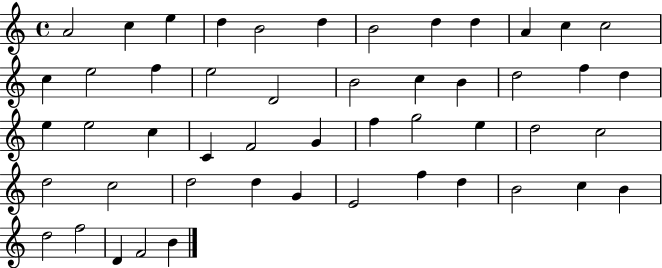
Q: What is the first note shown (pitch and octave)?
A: A4